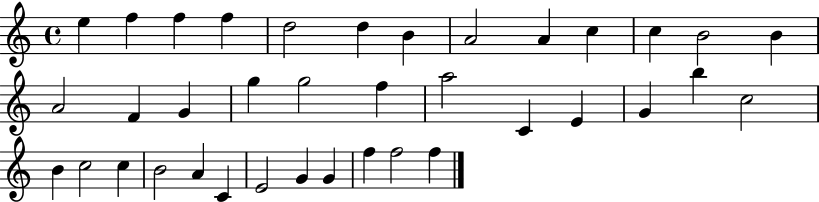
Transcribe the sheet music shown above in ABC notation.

X:1
T:
M:C
L:1/8
K:C
e2 f2 f2 f2 | d4 d2 B2 | A4 A2 c2 | c2 B4 B2 |
A4 F2 G2 | g2 g4 f2 | a4 C2 E2 | G2 b2 c4 |
B2 c4 c2 | B4 A2 C2 | E4 G2 G2 | f2 f4 f2 |]